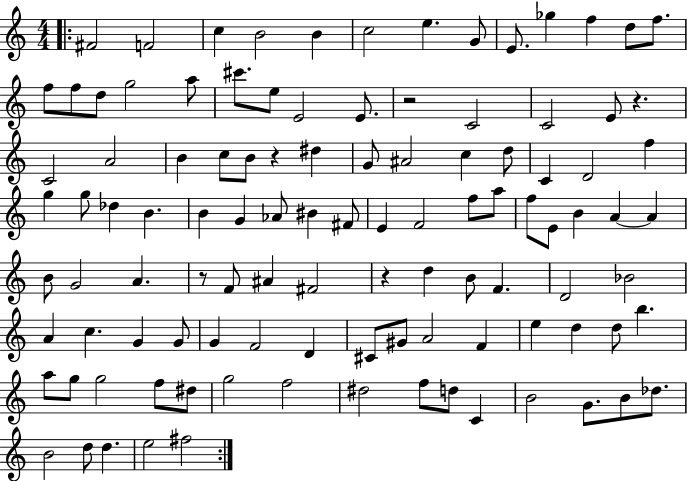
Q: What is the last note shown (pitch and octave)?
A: F#5